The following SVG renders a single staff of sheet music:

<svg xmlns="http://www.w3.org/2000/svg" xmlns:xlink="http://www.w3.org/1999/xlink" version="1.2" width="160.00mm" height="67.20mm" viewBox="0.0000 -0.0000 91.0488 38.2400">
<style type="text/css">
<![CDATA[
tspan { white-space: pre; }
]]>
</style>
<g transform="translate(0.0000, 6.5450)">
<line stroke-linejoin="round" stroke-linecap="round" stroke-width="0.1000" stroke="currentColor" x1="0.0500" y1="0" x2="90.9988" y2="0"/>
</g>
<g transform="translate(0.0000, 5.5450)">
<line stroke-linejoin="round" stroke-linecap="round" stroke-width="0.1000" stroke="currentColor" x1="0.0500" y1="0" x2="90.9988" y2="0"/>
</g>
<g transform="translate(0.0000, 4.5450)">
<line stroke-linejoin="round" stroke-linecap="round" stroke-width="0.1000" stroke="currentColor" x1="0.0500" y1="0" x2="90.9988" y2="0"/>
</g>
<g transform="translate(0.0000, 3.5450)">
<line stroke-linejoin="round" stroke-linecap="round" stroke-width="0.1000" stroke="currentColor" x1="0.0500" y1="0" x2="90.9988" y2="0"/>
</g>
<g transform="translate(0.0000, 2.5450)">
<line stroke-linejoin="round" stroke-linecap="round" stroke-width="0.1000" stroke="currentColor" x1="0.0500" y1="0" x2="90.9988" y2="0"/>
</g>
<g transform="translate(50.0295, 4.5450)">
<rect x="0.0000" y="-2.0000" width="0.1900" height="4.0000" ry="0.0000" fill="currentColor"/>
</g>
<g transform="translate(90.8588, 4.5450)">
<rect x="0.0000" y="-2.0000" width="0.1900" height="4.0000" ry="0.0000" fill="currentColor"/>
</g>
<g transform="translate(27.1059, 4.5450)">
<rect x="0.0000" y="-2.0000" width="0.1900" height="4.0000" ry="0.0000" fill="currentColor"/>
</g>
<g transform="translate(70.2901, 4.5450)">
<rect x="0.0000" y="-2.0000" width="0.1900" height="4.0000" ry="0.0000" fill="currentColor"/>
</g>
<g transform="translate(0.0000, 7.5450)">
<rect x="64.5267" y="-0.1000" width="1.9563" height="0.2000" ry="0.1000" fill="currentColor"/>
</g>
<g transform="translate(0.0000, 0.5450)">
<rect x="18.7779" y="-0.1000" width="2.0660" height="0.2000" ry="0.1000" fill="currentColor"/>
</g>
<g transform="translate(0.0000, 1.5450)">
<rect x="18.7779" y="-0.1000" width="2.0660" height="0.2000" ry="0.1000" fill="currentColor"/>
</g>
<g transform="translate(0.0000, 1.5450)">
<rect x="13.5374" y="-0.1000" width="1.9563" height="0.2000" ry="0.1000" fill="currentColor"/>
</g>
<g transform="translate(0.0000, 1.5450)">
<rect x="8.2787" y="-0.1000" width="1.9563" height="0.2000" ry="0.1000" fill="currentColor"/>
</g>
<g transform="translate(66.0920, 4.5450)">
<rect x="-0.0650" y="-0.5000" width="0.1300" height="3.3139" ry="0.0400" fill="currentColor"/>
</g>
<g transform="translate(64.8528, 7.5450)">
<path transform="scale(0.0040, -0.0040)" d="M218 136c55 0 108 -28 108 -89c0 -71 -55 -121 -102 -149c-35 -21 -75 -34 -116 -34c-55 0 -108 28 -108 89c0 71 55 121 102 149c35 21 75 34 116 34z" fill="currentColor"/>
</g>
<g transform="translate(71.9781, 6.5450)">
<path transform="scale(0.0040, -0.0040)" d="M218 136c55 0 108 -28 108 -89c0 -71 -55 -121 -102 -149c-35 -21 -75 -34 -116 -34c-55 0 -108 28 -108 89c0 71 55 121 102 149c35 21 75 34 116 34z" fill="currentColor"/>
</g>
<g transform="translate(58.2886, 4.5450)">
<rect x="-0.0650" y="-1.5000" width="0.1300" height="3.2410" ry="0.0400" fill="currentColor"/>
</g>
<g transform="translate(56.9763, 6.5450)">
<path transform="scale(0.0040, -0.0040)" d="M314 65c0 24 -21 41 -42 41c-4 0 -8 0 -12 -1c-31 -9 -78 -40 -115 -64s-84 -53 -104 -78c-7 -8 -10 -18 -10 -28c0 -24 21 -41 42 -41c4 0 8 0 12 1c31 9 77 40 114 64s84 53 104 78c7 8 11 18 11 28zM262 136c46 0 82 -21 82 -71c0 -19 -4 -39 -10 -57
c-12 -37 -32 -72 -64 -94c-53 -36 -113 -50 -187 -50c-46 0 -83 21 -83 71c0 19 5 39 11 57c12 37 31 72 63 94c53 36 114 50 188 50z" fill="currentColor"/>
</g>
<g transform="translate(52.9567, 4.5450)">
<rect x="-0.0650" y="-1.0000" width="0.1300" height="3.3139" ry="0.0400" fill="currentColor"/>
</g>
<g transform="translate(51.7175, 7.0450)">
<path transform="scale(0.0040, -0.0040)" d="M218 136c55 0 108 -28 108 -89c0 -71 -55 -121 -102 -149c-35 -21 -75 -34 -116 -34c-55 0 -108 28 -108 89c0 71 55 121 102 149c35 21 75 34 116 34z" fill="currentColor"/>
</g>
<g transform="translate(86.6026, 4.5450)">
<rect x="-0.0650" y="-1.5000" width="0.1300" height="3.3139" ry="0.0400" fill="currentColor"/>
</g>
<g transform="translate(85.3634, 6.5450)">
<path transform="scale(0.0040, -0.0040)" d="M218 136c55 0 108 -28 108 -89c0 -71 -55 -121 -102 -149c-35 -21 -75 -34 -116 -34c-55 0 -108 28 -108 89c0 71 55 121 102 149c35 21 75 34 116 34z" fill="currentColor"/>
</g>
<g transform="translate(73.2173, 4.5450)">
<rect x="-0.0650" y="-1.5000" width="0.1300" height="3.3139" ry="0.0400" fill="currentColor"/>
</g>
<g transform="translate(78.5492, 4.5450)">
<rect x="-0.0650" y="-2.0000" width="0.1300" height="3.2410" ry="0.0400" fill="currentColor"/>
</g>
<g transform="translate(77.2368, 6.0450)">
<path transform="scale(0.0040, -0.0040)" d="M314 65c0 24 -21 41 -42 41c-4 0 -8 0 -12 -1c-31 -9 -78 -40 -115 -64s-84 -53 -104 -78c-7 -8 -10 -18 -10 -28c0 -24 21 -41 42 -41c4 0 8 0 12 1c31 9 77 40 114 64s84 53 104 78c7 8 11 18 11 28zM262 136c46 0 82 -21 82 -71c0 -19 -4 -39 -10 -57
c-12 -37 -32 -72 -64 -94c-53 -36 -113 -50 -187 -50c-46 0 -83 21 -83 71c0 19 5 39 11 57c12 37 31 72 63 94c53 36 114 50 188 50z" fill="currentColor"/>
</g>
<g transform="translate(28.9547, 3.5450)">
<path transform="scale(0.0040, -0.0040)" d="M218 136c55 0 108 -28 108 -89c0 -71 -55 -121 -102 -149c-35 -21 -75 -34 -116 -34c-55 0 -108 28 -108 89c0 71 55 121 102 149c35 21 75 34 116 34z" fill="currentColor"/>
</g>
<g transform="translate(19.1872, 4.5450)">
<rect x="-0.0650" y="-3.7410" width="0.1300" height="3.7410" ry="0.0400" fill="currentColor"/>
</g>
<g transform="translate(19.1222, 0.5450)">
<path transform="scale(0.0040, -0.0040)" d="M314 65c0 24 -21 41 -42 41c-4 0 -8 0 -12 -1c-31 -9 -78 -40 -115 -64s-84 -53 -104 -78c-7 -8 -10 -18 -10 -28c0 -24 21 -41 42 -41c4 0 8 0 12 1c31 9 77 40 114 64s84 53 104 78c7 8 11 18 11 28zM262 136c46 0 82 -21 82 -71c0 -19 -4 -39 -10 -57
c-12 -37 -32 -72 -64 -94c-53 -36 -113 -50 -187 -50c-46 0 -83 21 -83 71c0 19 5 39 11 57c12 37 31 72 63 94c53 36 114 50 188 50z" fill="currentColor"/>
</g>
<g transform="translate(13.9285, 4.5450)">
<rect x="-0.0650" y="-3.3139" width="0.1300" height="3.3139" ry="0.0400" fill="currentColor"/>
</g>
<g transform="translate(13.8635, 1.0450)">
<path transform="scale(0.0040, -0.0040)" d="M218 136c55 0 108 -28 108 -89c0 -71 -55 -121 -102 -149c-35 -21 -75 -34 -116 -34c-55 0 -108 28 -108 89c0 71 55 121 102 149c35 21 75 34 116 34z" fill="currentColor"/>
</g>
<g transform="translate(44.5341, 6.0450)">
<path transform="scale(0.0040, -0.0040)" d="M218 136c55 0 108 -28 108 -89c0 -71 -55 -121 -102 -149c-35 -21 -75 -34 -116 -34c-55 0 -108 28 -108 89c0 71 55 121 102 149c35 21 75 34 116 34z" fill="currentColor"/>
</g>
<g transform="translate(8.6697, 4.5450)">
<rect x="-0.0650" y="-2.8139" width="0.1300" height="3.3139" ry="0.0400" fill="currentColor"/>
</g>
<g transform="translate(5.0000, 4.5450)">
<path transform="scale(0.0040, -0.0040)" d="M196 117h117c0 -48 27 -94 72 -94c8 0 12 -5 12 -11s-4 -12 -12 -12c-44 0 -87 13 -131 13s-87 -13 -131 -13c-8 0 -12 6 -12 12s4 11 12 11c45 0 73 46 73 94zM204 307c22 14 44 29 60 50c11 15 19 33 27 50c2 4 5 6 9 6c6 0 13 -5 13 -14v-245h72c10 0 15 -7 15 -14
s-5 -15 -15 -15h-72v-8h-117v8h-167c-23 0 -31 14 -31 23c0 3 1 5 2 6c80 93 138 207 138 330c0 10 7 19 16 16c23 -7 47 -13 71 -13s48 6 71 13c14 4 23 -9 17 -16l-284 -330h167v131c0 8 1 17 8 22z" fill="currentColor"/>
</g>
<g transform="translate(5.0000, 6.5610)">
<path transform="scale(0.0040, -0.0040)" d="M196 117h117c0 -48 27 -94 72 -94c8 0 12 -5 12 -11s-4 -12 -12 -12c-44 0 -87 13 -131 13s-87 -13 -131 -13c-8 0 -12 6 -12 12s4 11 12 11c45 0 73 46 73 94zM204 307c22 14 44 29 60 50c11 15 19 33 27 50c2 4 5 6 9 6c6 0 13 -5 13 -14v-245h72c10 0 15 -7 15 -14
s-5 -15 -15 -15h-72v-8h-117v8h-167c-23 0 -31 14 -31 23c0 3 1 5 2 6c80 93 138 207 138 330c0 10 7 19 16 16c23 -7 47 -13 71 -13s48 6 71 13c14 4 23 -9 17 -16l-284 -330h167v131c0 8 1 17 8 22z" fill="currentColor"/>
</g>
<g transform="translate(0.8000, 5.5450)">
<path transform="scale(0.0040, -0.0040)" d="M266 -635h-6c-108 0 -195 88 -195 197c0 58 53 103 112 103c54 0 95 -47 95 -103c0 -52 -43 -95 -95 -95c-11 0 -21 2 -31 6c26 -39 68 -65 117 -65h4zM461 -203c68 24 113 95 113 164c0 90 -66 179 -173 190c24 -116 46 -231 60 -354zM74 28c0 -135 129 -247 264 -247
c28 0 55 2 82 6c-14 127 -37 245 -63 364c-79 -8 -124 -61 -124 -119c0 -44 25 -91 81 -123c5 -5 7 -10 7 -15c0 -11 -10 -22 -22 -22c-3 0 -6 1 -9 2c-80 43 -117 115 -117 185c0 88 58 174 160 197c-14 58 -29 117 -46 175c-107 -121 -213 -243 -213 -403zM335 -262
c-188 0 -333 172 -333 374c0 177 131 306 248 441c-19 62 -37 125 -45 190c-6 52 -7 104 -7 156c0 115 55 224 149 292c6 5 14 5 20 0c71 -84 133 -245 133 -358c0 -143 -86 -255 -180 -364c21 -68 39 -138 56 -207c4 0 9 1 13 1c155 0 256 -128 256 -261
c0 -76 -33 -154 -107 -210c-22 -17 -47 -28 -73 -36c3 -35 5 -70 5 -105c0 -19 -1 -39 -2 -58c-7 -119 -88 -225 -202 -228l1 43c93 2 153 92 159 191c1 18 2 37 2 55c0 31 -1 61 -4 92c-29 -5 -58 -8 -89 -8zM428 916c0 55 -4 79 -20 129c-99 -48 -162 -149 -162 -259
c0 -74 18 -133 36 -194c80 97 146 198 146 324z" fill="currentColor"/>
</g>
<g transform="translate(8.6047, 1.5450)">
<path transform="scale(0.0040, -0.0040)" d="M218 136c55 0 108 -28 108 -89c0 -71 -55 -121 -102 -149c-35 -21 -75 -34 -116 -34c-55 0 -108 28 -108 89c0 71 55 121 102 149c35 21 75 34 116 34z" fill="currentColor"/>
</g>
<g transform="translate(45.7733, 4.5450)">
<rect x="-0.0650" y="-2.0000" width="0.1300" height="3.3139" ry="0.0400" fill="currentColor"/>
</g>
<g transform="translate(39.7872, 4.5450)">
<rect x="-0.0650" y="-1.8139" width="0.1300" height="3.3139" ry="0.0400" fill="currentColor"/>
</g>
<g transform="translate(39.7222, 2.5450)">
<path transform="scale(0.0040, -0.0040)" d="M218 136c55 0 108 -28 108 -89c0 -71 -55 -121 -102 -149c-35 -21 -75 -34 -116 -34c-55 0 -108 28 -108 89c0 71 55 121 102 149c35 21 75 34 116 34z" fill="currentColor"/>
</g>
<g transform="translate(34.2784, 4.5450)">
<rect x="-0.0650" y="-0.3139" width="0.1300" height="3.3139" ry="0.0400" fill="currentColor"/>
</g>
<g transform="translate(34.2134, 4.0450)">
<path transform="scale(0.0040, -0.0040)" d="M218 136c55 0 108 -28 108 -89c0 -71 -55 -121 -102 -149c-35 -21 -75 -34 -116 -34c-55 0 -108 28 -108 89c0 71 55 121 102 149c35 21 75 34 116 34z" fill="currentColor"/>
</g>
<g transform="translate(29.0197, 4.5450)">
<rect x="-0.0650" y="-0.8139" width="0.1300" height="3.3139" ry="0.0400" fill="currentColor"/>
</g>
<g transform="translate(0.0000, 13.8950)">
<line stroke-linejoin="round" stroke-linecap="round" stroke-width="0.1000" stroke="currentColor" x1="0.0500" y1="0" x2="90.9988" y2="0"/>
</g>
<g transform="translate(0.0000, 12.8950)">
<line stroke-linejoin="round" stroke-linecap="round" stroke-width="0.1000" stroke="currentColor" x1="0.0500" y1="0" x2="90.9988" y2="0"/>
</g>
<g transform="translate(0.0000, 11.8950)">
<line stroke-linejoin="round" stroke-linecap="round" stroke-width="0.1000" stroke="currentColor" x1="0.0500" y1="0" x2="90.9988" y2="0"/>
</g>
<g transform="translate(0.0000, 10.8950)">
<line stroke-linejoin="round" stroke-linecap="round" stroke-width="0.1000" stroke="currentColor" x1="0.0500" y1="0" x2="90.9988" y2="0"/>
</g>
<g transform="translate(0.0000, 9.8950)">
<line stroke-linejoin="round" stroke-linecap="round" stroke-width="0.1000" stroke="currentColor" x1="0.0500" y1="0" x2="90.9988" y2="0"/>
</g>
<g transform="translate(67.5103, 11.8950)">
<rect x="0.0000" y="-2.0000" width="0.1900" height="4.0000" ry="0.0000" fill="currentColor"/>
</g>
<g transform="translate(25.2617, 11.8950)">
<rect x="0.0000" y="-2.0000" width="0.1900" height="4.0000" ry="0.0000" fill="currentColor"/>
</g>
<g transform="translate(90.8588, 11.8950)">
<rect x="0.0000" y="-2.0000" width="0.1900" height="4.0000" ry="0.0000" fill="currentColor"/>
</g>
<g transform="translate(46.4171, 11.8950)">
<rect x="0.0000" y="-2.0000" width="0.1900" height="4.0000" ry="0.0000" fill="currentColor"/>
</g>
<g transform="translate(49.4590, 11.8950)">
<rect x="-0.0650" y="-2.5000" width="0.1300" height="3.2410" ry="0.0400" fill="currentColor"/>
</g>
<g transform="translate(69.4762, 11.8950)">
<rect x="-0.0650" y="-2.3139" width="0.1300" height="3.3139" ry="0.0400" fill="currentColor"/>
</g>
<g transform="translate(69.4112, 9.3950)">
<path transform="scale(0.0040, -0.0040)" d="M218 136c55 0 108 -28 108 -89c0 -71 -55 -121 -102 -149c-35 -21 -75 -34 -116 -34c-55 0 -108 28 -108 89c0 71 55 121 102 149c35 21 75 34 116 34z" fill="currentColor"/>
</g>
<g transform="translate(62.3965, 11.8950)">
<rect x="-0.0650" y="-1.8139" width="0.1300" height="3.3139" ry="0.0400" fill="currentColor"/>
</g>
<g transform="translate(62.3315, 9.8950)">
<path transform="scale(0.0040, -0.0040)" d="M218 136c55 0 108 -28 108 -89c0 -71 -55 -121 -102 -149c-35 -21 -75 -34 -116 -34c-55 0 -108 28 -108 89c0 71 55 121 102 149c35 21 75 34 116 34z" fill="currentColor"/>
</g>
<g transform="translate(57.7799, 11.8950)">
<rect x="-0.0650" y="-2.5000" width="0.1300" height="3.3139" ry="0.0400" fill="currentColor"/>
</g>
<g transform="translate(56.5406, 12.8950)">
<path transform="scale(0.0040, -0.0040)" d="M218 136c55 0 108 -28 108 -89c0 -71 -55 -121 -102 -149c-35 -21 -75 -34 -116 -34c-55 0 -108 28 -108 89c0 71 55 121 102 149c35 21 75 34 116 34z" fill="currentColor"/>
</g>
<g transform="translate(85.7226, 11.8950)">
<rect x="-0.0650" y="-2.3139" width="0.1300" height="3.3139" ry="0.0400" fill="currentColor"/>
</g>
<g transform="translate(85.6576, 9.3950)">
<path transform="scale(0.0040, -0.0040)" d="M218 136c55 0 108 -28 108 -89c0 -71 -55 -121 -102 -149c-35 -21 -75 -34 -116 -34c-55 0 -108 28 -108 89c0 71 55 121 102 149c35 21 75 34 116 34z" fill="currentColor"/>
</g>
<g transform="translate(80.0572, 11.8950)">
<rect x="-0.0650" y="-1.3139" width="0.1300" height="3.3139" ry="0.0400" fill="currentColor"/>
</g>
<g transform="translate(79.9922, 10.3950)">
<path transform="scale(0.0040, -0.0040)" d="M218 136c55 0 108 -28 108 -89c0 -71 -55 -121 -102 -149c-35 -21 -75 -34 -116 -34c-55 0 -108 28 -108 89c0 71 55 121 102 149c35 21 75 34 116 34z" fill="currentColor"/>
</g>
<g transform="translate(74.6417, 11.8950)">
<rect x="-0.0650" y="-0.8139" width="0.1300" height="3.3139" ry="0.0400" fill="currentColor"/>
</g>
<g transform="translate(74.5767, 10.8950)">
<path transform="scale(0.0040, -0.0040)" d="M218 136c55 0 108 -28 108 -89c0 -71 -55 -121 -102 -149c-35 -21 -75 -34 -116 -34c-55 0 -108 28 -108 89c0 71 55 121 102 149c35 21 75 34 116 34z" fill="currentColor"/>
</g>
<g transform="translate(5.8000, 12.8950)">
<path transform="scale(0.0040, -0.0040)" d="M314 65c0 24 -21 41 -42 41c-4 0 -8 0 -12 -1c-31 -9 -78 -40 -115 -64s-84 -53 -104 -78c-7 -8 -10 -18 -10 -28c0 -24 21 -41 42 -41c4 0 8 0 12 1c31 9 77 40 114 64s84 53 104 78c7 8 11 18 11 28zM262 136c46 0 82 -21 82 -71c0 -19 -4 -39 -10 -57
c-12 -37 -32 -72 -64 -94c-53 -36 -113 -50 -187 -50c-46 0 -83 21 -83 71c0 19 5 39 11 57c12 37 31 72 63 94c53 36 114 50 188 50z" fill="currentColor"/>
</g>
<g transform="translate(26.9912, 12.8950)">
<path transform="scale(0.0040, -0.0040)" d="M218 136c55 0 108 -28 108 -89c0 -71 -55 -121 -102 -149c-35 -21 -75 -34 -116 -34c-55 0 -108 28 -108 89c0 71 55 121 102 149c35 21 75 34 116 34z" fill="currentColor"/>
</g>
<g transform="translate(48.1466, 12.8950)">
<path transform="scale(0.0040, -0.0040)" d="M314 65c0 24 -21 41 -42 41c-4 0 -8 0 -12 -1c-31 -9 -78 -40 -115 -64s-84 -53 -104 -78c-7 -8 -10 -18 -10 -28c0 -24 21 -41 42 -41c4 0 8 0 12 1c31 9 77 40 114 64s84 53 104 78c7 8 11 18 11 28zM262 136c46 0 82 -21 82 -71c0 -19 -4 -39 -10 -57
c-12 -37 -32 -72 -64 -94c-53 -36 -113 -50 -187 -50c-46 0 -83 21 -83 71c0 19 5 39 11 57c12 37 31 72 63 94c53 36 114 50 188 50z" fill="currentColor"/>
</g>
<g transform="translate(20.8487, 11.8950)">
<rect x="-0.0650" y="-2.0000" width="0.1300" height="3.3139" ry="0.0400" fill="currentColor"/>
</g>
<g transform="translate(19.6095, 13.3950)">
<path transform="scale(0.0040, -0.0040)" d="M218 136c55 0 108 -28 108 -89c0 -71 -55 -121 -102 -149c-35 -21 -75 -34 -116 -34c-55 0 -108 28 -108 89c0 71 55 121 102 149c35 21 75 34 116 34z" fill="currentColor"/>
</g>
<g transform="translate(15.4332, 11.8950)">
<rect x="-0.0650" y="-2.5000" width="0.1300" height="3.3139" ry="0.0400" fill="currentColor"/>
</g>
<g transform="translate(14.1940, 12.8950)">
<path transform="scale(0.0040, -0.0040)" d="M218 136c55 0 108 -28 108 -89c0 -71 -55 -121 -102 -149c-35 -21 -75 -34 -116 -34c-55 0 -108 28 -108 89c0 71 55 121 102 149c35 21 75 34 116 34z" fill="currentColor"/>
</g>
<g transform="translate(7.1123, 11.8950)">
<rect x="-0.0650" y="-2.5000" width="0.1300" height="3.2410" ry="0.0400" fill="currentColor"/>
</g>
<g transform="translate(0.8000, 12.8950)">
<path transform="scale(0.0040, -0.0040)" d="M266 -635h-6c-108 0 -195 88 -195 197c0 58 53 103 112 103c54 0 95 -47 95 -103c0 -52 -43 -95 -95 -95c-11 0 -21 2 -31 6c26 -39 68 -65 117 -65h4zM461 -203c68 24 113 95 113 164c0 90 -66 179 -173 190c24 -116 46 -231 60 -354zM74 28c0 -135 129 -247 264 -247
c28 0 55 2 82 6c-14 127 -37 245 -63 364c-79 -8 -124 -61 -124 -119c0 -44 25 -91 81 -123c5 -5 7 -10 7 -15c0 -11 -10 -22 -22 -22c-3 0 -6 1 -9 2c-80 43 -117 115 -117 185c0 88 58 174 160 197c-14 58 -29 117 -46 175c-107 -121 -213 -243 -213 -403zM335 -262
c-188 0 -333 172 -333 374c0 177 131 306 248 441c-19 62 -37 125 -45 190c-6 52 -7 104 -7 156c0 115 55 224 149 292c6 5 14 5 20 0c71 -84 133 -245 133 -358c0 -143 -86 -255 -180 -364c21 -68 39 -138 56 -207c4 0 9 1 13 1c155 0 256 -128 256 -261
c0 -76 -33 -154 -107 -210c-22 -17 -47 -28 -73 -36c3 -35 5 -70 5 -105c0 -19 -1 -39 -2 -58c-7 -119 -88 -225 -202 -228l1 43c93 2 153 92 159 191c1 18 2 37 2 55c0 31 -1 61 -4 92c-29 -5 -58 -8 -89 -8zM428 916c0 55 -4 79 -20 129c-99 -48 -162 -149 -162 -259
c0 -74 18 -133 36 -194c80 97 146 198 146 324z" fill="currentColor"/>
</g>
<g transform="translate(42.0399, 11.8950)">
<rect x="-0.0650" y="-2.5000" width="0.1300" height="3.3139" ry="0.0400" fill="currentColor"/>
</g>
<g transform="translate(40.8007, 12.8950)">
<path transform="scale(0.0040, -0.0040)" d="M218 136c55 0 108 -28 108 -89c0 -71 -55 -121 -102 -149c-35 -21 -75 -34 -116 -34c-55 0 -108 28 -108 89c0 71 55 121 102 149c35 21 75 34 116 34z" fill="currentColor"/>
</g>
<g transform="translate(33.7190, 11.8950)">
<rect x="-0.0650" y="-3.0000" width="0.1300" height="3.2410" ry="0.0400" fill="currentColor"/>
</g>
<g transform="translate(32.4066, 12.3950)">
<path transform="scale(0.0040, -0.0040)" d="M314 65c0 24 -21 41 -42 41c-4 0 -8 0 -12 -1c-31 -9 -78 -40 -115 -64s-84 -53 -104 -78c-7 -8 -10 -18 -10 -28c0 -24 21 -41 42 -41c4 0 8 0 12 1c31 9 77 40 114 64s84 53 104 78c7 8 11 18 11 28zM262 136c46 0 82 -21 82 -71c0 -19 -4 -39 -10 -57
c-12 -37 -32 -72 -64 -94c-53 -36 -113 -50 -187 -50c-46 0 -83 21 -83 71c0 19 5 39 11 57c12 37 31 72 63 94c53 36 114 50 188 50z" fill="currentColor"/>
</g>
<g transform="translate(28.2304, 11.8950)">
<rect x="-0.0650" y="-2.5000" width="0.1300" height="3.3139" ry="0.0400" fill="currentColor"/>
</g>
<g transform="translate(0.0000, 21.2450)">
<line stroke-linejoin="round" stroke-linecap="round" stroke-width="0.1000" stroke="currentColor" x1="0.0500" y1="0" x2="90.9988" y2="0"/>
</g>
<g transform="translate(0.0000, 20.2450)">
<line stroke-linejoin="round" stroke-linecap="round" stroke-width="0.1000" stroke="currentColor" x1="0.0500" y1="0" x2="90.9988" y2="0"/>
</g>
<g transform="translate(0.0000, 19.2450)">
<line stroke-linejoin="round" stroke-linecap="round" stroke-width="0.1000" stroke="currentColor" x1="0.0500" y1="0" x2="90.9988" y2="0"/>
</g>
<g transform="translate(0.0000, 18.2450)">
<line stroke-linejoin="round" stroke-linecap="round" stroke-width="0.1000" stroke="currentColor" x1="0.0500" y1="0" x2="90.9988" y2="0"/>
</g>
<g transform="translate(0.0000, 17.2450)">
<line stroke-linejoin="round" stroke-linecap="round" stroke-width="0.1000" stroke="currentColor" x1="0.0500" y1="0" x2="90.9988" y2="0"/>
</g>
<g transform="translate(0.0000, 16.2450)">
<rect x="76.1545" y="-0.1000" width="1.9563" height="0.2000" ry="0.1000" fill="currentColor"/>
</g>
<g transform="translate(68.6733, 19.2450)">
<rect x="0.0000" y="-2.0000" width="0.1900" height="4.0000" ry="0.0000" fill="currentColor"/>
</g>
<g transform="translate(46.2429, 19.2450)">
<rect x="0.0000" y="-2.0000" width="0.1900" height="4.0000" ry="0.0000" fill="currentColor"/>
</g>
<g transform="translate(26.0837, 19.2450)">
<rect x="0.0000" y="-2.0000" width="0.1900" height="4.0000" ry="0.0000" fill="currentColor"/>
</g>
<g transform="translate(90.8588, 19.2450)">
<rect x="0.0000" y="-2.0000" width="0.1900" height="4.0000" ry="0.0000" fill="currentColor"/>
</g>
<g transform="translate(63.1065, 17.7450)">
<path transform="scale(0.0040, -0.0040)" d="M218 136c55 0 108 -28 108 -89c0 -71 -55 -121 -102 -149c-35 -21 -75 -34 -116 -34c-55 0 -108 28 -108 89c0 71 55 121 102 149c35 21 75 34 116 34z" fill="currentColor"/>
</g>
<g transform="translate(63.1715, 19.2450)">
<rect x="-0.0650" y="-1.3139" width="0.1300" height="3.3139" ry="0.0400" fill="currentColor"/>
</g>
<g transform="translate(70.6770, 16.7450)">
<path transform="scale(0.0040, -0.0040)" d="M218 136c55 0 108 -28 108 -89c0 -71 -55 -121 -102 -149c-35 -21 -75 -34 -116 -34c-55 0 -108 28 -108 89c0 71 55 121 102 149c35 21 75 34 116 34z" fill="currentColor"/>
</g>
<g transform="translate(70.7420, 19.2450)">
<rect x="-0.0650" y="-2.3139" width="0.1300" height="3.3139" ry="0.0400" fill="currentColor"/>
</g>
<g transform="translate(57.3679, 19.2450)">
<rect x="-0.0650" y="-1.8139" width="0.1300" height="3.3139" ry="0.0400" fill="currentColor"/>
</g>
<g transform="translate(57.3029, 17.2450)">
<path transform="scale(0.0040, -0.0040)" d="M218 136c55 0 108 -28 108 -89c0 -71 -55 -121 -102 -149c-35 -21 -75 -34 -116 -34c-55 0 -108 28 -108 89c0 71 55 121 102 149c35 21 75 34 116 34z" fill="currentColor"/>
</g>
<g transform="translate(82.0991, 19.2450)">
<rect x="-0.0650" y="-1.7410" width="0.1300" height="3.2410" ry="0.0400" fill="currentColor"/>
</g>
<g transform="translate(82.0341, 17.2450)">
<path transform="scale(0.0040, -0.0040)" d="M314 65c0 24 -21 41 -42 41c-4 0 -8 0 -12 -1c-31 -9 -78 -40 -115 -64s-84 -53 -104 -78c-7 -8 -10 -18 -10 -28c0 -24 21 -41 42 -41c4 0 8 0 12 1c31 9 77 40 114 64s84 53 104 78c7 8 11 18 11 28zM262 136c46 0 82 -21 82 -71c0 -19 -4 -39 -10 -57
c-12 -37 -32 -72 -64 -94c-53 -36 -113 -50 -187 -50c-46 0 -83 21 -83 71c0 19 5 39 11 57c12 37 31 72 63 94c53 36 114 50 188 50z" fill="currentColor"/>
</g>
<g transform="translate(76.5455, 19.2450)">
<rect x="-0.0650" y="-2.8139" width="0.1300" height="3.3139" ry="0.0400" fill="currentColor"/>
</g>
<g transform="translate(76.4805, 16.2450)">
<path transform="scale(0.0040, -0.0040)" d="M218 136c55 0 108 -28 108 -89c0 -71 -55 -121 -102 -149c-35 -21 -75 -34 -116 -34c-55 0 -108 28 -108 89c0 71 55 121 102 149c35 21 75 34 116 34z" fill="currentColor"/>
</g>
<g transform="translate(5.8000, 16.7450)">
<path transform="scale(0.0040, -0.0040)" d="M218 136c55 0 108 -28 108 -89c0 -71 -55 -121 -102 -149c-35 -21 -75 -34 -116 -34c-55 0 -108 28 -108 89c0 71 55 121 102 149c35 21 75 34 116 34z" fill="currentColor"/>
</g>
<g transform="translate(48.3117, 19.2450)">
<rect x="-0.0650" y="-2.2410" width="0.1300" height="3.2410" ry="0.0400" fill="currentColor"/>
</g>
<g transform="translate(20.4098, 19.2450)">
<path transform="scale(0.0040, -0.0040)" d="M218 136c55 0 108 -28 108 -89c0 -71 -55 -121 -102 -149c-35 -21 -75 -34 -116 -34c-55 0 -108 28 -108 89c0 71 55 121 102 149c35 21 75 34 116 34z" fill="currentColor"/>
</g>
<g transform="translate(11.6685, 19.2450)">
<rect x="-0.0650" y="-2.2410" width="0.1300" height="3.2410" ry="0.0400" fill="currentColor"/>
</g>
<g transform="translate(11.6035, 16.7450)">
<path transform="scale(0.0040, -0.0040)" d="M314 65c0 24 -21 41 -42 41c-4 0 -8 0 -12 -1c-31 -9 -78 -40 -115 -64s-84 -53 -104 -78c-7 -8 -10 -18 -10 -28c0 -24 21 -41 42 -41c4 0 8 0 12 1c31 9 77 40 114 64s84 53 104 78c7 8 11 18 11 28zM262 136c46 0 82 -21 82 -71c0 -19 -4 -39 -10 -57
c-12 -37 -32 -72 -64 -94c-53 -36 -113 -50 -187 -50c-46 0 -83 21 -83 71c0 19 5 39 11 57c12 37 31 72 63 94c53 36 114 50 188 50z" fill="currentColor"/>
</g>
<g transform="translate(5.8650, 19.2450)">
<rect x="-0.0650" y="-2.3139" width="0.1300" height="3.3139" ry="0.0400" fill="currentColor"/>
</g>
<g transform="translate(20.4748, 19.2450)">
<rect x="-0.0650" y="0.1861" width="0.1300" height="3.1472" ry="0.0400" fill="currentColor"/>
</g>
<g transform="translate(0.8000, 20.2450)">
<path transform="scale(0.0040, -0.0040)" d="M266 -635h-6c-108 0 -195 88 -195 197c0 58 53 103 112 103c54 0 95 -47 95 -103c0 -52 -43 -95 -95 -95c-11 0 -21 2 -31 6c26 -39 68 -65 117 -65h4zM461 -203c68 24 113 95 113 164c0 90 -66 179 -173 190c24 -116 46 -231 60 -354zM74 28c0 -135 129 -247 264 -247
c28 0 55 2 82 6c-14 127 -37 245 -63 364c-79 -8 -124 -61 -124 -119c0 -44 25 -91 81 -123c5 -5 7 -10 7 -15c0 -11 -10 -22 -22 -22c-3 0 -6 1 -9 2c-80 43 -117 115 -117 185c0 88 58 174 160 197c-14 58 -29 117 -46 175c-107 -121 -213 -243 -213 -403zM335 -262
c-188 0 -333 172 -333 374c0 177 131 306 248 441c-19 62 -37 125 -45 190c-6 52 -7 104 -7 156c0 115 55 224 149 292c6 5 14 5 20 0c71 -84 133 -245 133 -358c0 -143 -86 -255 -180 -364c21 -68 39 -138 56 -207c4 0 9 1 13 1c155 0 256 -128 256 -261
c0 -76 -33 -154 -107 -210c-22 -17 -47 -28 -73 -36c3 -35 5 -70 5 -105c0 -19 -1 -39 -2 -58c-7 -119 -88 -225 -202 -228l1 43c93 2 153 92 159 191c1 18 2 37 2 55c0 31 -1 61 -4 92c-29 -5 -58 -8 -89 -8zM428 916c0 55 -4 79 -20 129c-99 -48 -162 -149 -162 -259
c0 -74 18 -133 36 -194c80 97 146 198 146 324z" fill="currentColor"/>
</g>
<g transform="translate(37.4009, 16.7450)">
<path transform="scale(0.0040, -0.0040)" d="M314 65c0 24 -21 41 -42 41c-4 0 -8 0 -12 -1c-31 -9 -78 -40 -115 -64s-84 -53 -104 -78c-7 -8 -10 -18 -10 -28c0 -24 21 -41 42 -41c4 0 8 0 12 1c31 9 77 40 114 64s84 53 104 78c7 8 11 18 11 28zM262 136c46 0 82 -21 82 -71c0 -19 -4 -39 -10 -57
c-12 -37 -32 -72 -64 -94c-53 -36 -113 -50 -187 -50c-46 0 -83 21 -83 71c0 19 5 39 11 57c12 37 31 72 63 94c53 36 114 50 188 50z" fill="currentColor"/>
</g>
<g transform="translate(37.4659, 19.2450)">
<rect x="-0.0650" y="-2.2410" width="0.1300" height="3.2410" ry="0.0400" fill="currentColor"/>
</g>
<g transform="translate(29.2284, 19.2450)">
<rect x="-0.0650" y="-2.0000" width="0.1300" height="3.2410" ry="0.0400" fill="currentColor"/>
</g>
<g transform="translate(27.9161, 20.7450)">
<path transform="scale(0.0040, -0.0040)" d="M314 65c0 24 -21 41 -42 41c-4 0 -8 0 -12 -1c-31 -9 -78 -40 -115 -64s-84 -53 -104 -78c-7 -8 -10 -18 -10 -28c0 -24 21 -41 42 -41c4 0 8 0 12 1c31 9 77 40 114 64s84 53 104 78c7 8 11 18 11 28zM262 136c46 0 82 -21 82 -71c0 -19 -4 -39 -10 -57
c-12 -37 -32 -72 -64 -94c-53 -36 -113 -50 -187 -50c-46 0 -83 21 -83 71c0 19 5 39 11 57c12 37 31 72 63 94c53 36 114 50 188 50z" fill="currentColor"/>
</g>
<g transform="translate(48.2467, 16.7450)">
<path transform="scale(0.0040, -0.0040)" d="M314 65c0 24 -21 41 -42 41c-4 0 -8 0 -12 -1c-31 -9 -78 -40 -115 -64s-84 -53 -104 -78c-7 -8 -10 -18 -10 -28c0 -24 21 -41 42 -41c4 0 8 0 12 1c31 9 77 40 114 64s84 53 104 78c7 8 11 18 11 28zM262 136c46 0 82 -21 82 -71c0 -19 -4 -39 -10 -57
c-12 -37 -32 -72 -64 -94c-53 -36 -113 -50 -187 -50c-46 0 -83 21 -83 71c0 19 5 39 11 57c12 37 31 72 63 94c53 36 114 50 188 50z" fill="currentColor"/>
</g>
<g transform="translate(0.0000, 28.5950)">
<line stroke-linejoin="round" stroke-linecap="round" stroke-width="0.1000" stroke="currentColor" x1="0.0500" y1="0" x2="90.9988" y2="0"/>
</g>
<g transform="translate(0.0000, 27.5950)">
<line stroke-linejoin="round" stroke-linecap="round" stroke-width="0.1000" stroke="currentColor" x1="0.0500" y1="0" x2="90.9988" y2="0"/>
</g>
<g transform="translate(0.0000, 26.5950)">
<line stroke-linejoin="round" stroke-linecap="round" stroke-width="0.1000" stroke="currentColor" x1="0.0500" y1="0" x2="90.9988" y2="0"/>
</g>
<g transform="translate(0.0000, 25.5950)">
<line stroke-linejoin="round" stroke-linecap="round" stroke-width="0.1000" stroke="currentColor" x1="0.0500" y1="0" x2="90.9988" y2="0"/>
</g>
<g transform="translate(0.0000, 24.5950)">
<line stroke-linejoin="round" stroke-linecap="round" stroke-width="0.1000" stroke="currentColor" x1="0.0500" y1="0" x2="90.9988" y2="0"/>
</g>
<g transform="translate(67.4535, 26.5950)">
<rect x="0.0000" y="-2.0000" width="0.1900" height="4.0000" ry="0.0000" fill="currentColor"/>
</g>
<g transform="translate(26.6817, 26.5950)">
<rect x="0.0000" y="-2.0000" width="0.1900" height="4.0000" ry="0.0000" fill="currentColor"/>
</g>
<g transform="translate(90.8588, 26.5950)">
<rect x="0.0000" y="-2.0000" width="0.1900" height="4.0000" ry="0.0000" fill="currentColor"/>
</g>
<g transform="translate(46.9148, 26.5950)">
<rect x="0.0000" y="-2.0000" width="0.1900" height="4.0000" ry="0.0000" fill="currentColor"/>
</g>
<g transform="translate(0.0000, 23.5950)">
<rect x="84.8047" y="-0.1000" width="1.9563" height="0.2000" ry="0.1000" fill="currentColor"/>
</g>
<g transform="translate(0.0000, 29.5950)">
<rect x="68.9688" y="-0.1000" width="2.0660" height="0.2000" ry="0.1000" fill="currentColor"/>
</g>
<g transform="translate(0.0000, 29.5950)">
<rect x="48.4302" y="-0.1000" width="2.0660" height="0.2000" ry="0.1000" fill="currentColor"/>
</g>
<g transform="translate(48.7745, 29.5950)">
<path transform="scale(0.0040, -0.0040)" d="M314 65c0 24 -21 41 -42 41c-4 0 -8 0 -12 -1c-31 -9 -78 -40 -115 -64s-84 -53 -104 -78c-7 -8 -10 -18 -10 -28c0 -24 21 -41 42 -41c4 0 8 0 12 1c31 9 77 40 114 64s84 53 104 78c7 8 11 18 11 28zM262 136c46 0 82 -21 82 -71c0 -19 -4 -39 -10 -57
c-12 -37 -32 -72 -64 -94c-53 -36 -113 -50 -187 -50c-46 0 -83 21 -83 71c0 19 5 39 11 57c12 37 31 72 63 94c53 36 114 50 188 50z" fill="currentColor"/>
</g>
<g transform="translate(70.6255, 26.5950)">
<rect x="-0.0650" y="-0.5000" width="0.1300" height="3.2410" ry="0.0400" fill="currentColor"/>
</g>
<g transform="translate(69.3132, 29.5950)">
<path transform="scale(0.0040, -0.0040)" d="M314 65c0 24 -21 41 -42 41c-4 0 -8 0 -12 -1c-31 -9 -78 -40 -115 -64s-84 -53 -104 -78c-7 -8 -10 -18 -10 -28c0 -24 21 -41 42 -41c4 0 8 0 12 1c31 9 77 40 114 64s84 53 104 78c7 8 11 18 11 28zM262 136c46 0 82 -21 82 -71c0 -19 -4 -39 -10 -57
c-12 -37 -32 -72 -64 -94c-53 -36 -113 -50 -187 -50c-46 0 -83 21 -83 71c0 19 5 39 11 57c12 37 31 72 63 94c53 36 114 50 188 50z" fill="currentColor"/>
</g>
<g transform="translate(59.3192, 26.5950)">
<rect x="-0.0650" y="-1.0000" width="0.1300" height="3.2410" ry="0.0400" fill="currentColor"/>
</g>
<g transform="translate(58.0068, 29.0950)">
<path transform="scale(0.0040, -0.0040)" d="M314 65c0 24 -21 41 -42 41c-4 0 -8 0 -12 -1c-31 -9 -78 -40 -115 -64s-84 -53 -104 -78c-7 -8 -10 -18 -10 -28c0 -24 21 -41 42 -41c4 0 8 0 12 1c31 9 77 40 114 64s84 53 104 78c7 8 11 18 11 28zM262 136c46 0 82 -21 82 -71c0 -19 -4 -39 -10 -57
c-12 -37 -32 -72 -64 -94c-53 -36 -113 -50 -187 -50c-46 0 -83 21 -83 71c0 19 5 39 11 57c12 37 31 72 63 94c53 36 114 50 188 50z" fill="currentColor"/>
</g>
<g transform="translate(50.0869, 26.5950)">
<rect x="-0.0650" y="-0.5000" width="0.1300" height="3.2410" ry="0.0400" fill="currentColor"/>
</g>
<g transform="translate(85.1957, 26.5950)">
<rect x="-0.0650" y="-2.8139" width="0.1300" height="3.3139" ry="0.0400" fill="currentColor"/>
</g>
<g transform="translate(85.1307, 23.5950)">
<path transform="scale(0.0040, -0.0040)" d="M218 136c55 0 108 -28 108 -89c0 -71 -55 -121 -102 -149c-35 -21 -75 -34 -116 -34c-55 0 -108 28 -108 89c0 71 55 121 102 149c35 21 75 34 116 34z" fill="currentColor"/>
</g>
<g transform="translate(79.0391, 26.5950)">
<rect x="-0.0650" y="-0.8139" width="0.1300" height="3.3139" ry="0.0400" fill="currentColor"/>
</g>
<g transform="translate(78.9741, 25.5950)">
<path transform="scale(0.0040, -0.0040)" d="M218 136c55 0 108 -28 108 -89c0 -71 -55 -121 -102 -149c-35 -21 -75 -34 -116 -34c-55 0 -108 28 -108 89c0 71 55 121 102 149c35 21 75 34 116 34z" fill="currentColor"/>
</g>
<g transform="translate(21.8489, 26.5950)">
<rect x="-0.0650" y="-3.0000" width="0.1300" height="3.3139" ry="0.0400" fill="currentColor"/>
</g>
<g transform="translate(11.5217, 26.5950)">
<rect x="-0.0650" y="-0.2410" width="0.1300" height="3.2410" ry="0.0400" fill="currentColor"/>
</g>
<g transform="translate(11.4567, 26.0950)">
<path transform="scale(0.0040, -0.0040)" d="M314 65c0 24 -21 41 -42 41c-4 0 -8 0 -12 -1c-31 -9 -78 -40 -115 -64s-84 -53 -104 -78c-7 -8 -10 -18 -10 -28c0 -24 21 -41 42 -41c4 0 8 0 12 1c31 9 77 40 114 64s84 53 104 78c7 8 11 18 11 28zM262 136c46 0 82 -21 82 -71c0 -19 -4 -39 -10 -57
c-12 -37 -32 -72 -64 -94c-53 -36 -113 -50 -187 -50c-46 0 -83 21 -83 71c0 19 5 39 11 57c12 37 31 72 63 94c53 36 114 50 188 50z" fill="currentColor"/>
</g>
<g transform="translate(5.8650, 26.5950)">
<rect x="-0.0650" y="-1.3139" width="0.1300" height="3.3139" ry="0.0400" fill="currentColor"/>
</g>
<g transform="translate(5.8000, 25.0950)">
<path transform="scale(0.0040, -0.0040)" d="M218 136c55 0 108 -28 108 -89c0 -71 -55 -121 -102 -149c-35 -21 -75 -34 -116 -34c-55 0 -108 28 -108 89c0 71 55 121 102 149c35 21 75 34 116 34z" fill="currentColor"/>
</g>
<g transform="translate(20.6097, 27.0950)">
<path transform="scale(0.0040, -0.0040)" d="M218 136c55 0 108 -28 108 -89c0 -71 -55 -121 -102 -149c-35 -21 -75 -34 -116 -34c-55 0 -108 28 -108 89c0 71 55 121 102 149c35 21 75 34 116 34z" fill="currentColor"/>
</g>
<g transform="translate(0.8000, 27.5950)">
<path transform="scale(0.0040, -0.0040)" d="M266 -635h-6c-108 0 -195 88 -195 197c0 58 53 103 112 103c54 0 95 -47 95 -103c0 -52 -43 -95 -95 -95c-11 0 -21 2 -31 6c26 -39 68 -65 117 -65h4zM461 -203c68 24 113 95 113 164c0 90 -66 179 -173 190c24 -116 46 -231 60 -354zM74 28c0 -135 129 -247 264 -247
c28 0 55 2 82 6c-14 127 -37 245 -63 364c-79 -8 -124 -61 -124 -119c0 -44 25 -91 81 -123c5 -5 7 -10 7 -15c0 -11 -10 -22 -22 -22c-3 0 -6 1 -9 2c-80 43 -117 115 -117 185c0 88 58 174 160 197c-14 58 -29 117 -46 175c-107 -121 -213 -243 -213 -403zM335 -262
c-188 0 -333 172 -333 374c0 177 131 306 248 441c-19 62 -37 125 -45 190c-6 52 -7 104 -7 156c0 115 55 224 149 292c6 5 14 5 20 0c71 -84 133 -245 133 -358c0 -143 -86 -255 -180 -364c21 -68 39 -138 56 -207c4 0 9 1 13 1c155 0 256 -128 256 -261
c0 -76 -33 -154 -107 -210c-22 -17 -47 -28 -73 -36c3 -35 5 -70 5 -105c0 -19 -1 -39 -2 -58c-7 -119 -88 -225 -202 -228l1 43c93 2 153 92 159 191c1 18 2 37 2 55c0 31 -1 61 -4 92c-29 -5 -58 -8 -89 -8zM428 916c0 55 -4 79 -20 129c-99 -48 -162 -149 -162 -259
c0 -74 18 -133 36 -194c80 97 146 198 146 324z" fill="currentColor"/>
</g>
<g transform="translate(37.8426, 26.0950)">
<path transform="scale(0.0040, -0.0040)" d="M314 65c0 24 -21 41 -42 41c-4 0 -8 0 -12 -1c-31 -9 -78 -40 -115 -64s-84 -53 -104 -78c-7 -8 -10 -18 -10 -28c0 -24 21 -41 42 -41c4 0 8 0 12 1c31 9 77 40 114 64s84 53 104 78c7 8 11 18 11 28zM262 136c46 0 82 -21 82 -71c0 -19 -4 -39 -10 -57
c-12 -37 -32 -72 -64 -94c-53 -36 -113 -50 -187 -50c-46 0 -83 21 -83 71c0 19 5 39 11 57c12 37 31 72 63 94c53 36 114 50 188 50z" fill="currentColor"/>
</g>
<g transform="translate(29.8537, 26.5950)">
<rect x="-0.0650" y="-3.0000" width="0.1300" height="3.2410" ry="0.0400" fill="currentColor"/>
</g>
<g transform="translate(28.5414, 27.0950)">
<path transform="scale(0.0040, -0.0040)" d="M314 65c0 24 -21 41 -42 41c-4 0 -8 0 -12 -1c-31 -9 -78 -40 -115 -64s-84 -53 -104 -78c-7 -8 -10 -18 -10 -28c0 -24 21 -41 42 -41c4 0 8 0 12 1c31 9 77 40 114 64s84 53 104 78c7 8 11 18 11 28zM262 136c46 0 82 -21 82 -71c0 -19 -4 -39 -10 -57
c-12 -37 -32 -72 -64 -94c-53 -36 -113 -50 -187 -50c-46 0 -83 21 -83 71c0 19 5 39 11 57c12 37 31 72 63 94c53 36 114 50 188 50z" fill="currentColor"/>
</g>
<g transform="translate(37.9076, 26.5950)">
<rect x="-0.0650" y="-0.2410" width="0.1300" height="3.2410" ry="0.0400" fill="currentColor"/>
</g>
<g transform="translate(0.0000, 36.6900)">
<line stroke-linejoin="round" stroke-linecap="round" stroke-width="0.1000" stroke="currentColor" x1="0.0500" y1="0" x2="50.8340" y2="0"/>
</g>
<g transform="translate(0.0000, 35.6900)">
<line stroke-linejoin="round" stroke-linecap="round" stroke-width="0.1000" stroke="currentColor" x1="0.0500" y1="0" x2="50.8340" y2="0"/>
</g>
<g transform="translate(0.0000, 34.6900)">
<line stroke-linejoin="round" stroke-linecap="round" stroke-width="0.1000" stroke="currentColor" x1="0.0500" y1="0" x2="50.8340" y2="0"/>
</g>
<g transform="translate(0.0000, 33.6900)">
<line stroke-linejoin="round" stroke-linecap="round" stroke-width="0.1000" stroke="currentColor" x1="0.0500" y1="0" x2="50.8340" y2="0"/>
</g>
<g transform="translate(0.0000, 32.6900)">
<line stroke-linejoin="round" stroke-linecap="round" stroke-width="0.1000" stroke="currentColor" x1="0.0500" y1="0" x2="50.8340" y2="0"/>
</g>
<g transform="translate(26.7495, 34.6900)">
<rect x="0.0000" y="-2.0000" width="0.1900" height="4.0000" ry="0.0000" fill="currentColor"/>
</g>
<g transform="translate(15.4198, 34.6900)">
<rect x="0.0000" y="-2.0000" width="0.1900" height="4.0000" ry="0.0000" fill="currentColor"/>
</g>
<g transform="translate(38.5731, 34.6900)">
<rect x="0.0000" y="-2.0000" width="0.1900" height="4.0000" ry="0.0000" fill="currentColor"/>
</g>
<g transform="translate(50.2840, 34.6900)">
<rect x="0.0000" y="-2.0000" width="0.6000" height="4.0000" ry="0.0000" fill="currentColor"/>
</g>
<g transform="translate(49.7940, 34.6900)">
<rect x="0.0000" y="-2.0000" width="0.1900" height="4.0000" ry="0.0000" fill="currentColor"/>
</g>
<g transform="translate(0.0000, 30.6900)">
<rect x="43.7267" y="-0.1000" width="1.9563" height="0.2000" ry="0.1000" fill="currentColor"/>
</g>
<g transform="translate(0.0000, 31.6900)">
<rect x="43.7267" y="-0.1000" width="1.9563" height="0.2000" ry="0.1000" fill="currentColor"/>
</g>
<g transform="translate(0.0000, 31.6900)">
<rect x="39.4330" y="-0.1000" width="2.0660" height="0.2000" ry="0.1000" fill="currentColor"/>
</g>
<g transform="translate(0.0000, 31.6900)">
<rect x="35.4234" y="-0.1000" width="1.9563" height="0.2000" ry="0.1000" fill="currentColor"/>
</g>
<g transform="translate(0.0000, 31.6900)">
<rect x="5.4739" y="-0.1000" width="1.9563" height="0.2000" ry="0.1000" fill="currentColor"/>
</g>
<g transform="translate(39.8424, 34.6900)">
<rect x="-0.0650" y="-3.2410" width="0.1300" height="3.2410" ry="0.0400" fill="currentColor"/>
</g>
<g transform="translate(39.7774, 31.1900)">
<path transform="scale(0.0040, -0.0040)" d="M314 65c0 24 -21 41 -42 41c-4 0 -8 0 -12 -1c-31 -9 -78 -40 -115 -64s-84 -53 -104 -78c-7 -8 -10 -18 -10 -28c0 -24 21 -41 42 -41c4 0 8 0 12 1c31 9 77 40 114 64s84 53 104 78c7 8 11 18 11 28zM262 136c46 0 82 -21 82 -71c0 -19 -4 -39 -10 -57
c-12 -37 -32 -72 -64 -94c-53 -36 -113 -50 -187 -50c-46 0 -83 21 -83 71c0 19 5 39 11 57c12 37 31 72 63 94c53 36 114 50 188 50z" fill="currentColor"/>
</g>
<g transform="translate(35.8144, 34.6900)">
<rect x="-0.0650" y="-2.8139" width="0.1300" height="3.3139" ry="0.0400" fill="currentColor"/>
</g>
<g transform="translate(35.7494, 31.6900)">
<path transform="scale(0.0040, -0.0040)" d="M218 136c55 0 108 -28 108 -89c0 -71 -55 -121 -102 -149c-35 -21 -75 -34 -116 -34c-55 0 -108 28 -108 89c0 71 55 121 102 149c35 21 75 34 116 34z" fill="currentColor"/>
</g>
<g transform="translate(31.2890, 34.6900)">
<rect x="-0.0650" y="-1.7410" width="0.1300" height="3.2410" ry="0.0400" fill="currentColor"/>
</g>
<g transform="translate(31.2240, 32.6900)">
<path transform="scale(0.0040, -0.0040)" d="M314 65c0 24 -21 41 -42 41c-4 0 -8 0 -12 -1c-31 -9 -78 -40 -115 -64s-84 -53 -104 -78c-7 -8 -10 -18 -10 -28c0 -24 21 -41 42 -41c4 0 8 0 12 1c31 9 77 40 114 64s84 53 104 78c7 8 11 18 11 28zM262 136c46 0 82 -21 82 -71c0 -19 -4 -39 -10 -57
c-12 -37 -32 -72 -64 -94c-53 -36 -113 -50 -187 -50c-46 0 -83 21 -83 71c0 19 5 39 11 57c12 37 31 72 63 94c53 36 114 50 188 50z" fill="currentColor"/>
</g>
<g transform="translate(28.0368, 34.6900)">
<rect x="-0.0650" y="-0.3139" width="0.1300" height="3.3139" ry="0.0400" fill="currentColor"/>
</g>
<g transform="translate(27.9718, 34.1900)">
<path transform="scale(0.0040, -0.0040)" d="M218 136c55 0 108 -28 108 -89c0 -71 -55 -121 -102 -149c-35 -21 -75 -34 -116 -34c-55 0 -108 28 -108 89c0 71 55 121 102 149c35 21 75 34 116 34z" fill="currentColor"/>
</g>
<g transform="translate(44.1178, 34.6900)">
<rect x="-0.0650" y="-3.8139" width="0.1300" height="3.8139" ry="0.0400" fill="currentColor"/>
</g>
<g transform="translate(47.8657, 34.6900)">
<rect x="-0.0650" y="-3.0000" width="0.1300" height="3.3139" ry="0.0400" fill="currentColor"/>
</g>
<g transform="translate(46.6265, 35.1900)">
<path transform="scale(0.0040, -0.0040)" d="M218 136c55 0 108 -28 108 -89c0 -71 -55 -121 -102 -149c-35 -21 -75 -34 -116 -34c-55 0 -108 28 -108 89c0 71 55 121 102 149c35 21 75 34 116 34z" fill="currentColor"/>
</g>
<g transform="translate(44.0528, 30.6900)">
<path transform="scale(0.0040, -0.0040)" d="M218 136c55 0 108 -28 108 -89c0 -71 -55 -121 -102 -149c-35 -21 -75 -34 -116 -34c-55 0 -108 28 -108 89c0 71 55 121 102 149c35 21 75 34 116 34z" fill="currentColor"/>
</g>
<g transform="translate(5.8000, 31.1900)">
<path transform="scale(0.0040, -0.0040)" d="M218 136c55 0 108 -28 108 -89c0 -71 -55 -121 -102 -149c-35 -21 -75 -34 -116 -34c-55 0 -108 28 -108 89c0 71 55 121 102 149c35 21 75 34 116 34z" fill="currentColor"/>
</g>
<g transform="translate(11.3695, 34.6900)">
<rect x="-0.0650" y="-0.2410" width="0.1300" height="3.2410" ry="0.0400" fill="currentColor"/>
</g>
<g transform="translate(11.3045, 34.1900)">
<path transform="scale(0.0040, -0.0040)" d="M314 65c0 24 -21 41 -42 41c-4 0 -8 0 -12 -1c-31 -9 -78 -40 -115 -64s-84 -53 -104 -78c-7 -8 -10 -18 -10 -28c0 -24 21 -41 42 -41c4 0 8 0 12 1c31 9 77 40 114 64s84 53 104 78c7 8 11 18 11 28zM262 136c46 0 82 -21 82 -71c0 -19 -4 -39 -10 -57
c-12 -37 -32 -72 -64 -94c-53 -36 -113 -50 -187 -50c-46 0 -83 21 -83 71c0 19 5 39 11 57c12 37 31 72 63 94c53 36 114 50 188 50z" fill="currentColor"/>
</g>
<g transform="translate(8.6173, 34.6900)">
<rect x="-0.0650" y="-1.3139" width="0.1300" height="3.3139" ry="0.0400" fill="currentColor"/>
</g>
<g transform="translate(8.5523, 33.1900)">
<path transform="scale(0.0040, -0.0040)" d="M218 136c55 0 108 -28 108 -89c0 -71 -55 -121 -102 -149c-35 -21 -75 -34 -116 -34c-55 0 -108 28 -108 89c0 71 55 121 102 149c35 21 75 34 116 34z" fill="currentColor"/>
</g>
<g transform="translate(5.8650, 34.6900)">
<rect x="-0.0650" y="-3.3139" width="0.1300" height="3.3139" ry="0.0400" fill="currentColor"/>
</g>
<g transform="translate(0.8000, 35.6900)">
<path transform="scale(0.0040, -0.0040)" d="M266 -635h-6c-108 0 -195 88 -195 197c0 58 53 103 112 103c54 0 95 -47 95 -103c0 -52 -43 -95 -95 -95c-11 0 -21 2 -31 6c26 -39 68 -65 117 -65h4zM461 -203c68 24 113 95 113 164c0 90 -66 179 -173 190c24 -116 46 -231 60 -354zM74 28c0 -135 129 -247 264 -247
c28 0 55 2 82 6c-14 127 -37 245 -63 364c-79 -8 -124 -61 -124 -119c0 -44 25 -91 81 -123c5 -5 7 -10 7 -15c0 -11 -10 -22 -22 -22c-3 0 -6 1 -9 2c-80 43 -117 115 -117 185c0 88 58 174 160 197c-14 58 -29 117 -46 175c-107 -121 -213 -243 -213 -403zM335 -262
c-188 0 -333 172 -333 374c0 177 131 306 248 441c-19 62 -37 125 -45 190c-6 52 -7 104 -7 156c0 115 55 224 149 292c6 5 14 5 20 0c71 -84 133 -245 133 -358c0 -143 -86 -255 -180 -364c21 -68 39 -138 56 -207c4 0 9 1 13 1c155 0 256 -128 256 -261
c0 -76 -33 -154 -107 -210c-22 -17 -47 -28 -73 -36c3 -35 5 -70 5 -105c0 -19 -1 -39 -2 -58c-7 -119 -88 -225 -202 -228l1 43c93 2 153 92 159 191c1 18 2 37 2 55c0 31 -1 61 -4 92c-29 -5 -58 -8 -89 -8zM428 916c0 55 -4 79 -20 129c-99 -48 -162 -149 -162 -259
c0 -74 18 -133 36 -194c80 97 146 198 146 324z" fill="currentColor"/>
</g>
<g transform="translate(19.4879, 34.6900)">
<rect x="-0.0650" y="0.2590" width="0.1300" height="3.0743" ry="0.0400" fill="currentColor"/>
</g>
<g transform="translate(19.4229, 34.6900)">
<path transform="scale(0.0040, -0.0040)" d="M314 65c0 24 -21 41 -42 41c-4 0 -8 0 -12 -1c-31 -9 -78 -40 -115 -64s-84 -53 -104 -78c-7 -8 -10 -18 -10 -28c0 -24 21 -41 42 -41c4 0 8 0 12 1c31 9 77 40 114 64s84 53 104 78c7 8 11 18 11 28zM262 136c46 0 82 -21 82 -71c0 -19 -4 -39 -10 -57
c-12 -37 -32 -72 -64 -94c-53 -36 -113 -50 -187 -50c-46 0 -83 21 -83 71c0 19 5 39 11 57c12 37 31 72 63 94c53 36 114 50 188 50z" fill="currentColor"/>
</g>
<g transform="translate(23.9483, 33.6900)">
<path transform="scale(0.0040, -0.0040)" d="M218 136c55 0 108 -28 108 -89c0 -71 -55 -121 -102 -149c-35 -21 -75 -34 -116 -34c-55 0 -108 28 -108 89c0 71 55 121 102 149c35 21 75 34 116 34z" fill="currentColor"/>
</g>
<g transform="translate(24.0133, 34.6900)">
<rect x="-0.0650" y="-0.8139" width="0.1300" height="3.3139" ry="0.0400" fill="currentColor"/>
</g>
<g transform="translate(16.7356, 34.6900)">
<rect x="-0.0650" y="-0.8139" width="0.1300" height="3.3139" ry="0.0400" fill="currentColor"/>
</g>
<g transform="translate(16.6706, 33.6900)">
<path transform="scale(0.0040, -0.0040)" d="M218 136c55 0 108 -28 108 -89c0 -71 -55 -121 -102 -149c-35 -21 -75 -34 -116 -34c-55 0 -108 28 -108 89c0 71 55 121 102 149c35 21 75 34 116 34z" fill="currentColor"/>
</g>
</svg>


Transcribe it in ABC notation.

X:1
T:
M:4/4
L:1/8
K:C
a2 b2 c'4 | d2 c2 f2 F2 | D2 E4 C2 | E2 F4 E2 |
G4 G2 F2 | G2 A4 G2 | G4 G2 f2 | g2 d2 e2 g2 |
g2 g4 B2 | F4 g4 | g4 f2 e2 | g2 a2 f4 |
e2 c4 A2 | A4 c4 | C4 D4 | C4 d2 a2 |
b2 e2 c4 | d2 B4 d2 | c2 f4 a2 | b4 c'2 A2 |]